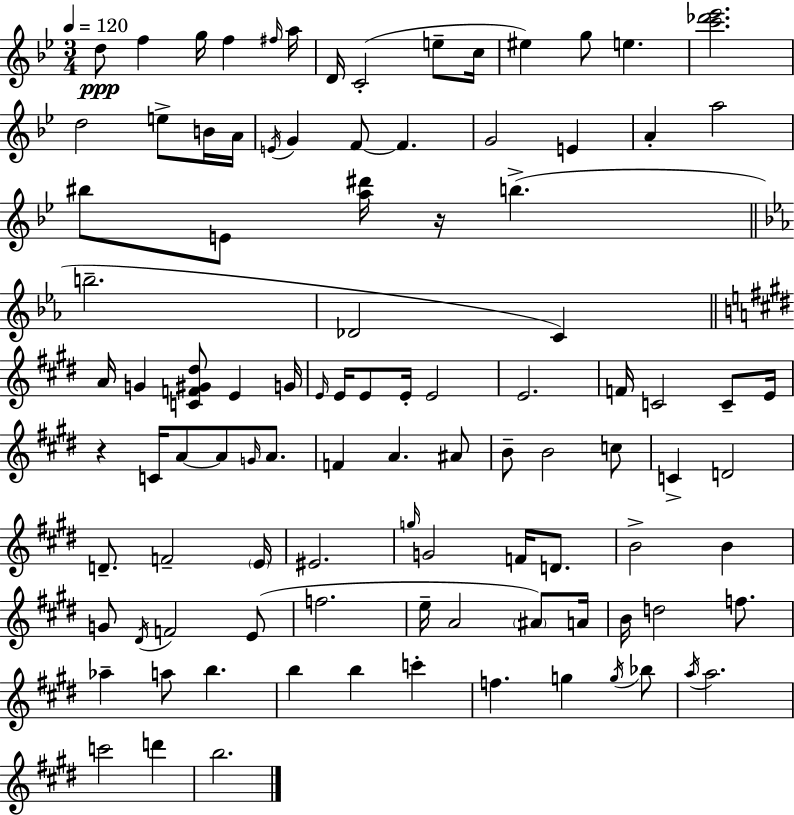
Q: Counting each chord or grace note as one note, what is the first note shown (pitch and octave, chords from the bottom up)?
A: D5